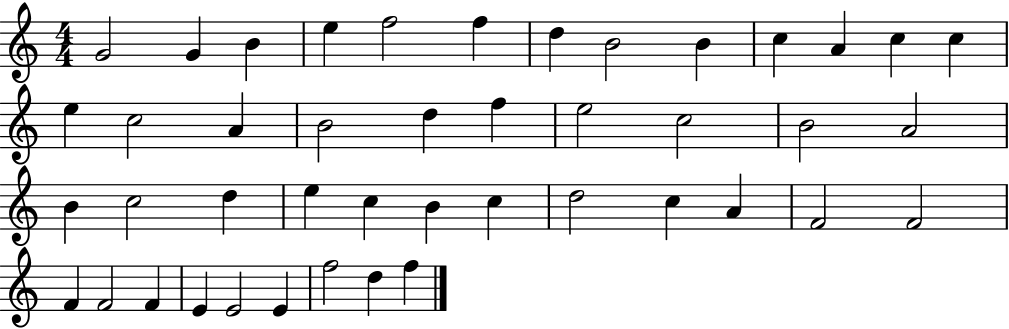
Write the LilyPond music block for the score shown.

{
  \clef treble
  \numericTimeSignature
  \time 4/4
  \key c \major
  g'2 g'4 b'4 | e''4 f''2 f''4 | d''4 b'2 b'4 | c''4 a'4 c''4 c''4 | \break e''4 c''2 a'4 | b'2 d''4 f''4 | e''2 c''2 | b'2 a'2 | \break b'4 c''2 d''4 | e''4 c''4 b'4 c''4 | d''2 c''4 a'4 | f'2 f'2 | \break f'4 f'2 f'4 | e'4 e'2 e'4 | f''2 d''4 f''4 | \bar "|."
}